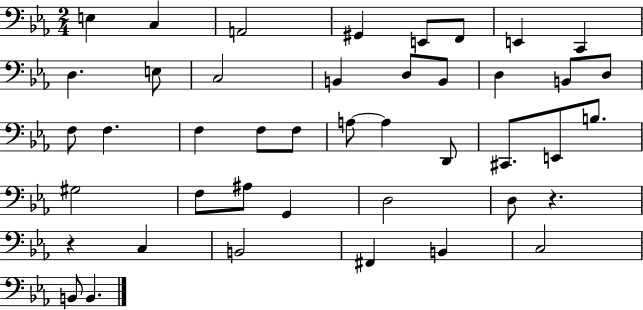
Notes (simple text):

E3/q C3/q A2/h G#2/q E2/e F2/e E2/q C2/q D3/q. E3/e C3/h B2/q D3/e B2/e D3/q B2/e D3/e F3/e F3/q. F3/q F3/e F3/e A3/e A3/q D2/e C#2/e. E2/e B3/e. G#3/h F3/e A#3/e G2/q D3/h D3/e R/q. R/q C3/q B2/h F#2/q B2/q C3/h B2/e B2/q.